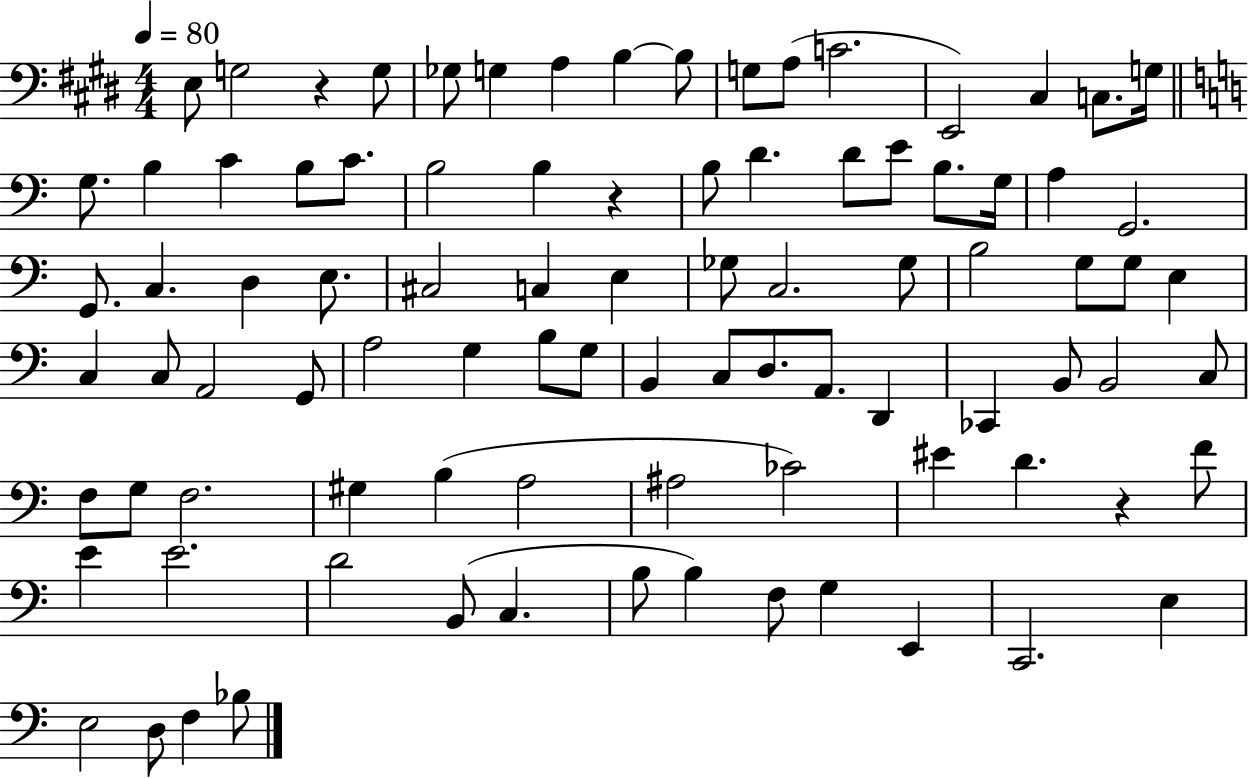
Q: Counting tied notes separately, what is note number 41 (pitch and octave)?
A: B3